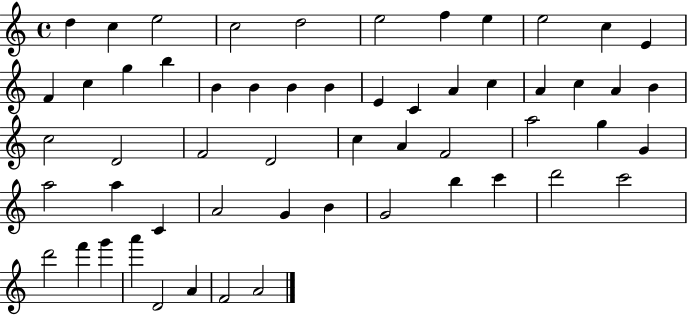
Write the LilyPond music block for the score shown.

{
  \clef treble
  \time 4/4
  \defaultTimeSignature
  \key c \major
  d''4 c''4 e''2 | c''2 d''2 | e''2 f''4 e''4 | e''2 c''4 e'4 | \break f'4 c''4 g''4 b''4 | b'4 b'4 b'4 b'4 | e'4 c'4 a'4 c''4 | a'4 c''4 a'4 b'4 | \break c''2 d'2 | f'2 d'2 | c''4 a'4 f'2 | a''2 g''4 g'4 | \break a''2 a''4 c'4 | a'2 g'4 b'4 | g'2 b''4 c'''4 | d'''2 c'''2 | \break d'''2 f'''4 g'''4 | a'''4 d'2 a'4 | f'2 a'2 | \bar "|."
}